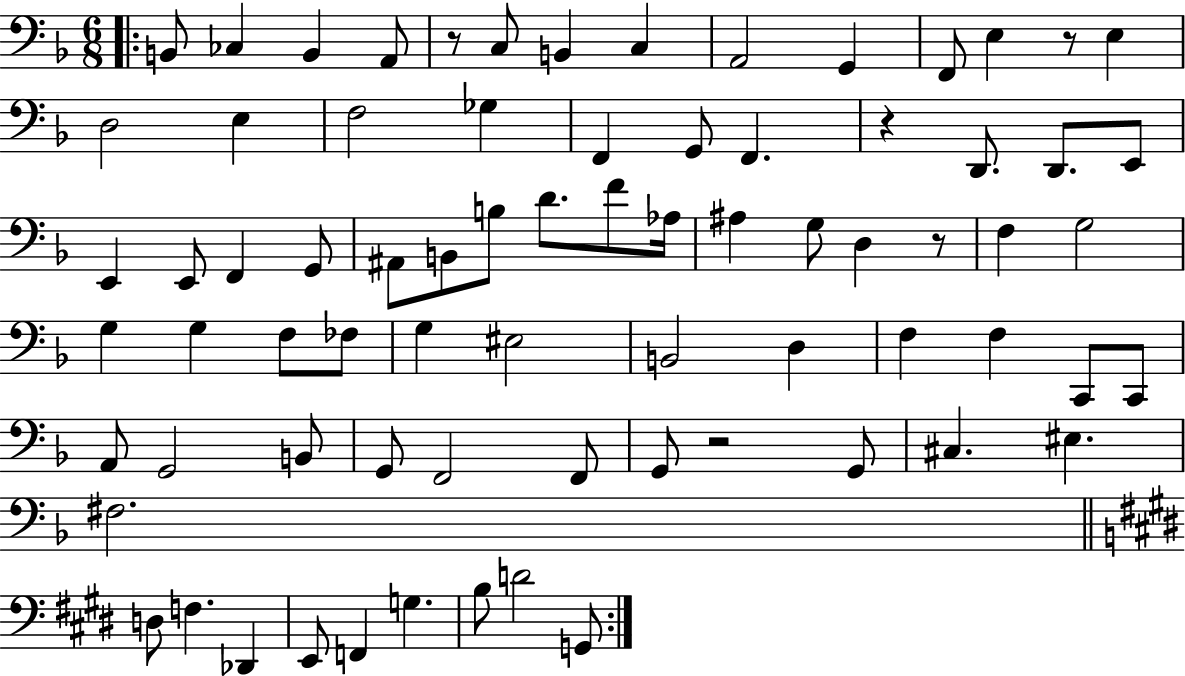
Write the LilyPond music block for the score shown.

{
  \clef bass
  \numericTimeSignature
  \time 6/8
  \key f \major
  \repeat volta 2 { \bar ".|:" b,8 ces4 b,4 a,8 | r8 c8 b,4 c4 | a,2 g,4 | f,8 e4 r8 e4 | \break d2 e4 | f2 ges4 | f,4 g,8 f,4. | r4 d,8. d,8. e,8 | \break e,4 e,8 f,4 g,8 | ais,8 b,8 b8 d'8. f'8 aes16 | ais4 g8 d4 r8 | f4 g2 | \break g4 g4 f8 fes8 | g4 eis2 | b,2 d4 | f4 f4 c,8 c,8 | \break a,8 g,2 b,8 | g,8 f,2 f,8 | g,8 r2 g,8 | cis4. eis4. | \break fis2. | \bar "||" \break \key e \major d8 f4. des,4 | e,8 f,4 g4. | b8 d'2 g,8 | }
}